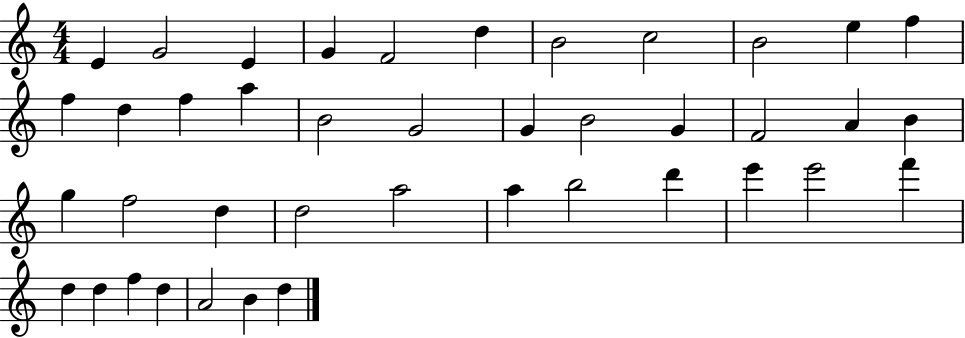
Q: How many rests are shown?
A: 0